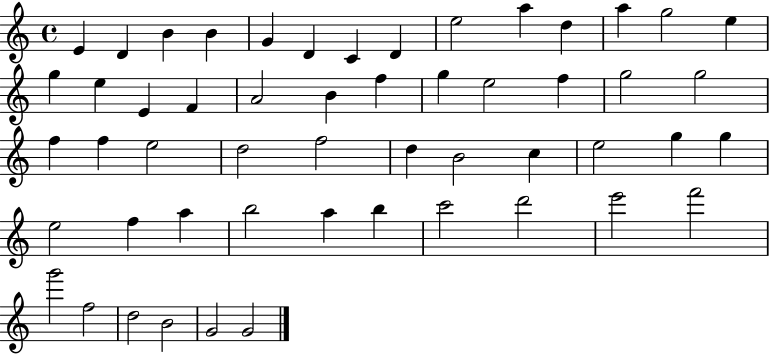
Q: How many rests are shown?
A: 0